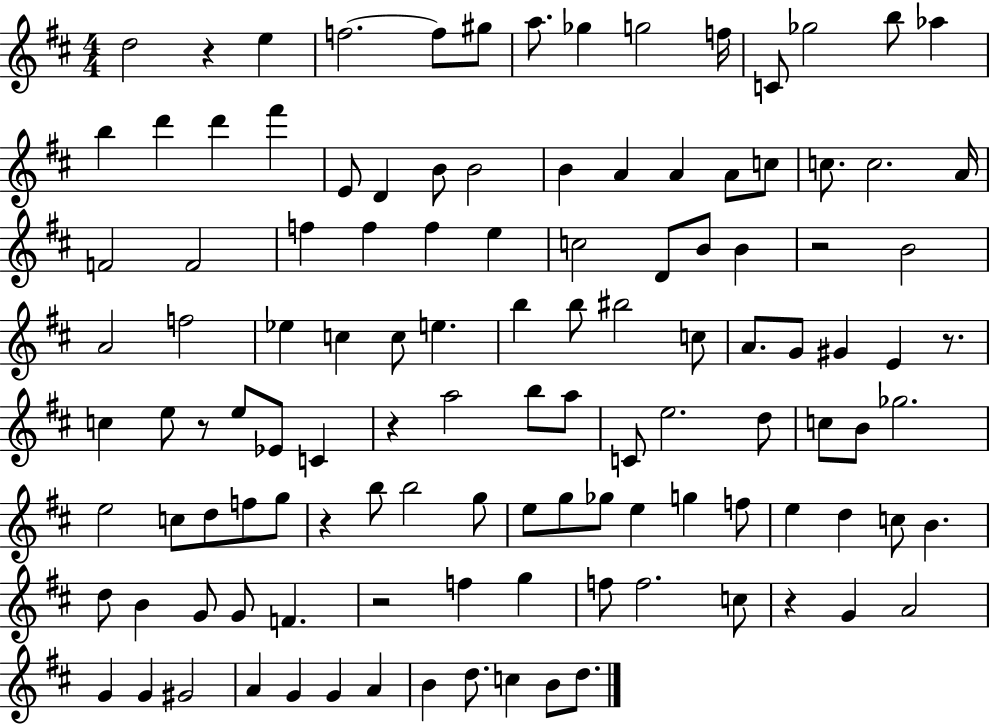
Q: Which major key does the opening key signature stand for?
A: D major